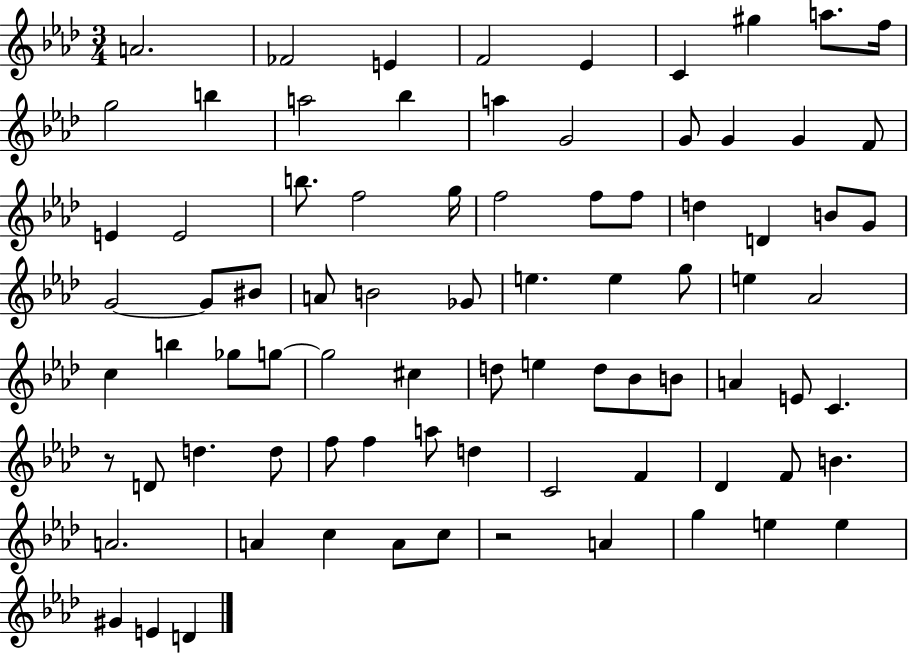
A4/h. Fb4/h E4/q F4/h Eb4/q C4/q G#5/q A5/e. F5/s G5/h B5/q A5/h Bb5/q A5/q G4/h G4/e G4/q G4/q F4/e E4/q E4/h B5/e. F5/h G5/s F5/h F5/e F5/e D5/q D4/q B4/e G4/e G4/h G4/e B#4/e A4/e B4/h Gb4/e E5/q. E5/q G5/e E5/q Ab4/h C5/q B5/q Gb5/e G5/e G5/h C#5/q D5/e E5/q D5/e Bb4/e B4/e A4/q E4/e C4/q. R/e D4/e D5/q. D5/e F5/e F5/q A5/e D5/q C4/h F4/q Db4/q F4/e B4/q. A4/h. A4/q C5/q A4/e C5/e R/h A4/q G5/q E5/q E5/q G#4/q E4/q D4/q